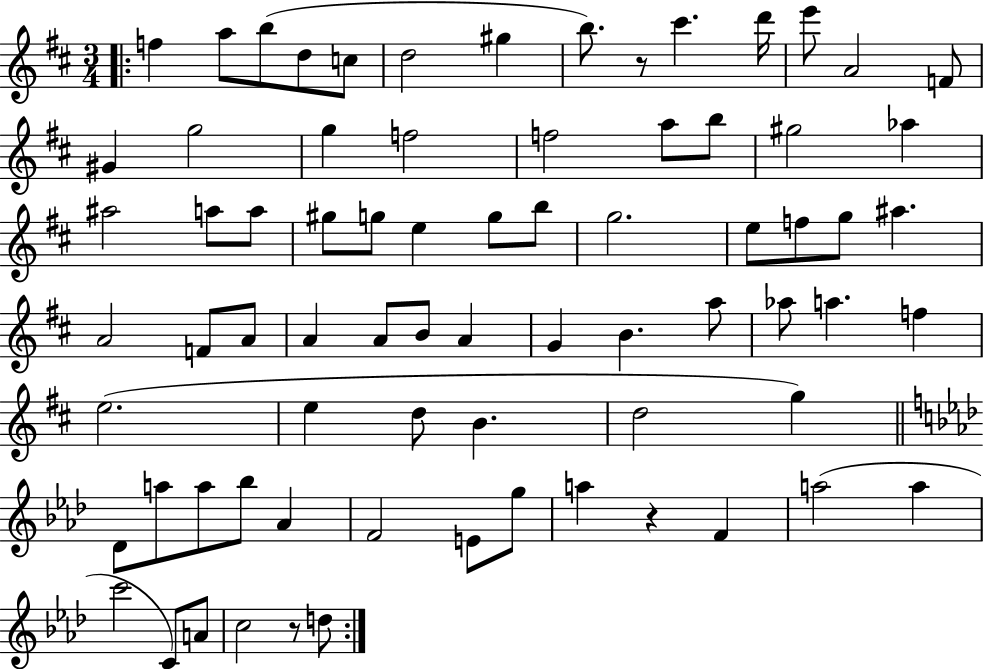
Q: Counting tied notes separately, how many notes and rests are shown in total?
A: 74